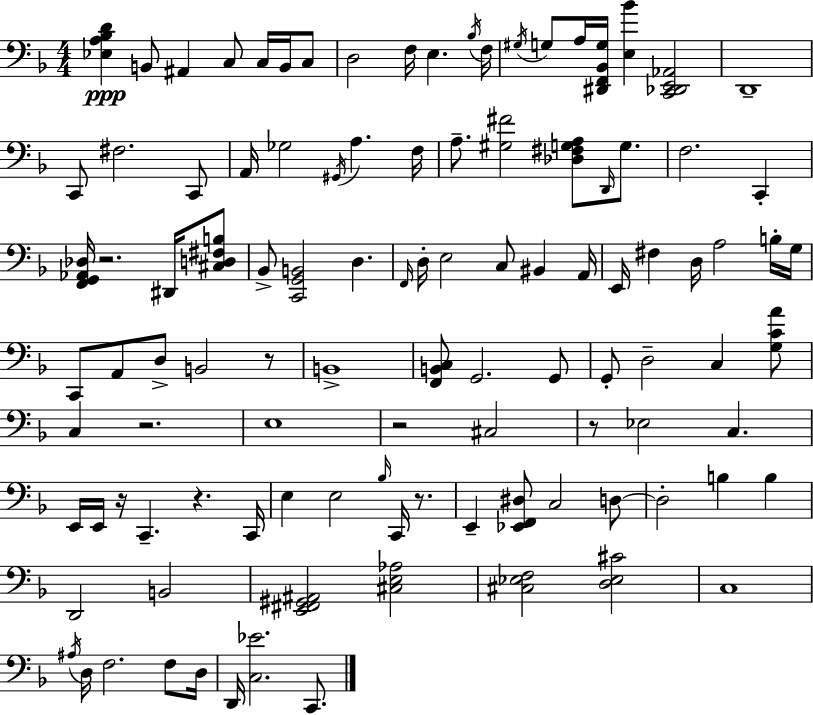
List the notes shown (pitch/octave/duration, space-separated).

[Eb3,A3,Bb3,D4]/q B2/e A#2/q C3/e C3/s B2/s C3/e D3/h F3/s E3/q. {Bb3/s} F3/s {G#3/s} G3/e A3/s [D#2,F2,Bb2,G3]/s [E3,Bb4]/q [C2,Db2,E2,Ab2]/h D2/w C2/e F#3/h. C2/e A2/s Gb3/h {G#2/s} A3/q. F3/s A3/e. [G#3,F#4]/h [Db3,F#3,G3,A3]/e {D2/s} G3/e. F3/h. C2/q [F2,G2,Ab2,Db3]/s R/h. D#2/s [C#3,D3,F#3,B3]/e Bb2/e [C2,G2,B2]/h D3/q. {F2/s} D3/s E3/h C3/e B#2/q A2/s E2/s F#3/q D3/s A3/h B3/s G3/s C2/e A2/e D3/e B2/h R/e B2/w [F2,B2,C3]/e G2/h. G2/e G2/e D3/h C3/q [G3,C4,A4]/e C3/q R/h. E3/w R/h C#3/h R/e Eb3/h C3/q. E2/s E2/s R/s C2/q. R/q. C2/s E3/q E3/h {Bb3/s} C2/s R/e. E2/q [Eb2,F2,D#3]/e C3/h D3/e D3/h B3/q B3/q D2/h B2/h [E2,F#2,G#2,A#2]/h [C#3,E3,Ab3]/h [C#3,Eb3,F3]/h [D3,Eb3,C#4]/h C3/w {A#3/s} D3/s F3/h. F3/e D3/s D2/s [C3,Eb4]/h. C2/e.